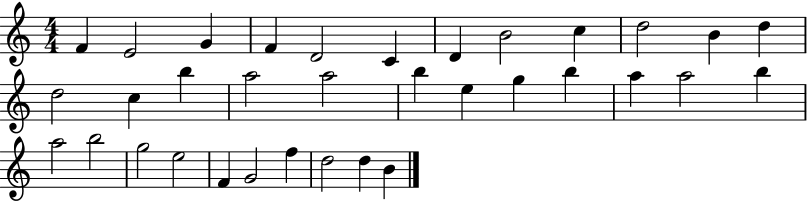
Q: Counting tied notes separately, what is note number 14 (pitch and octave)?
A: C5